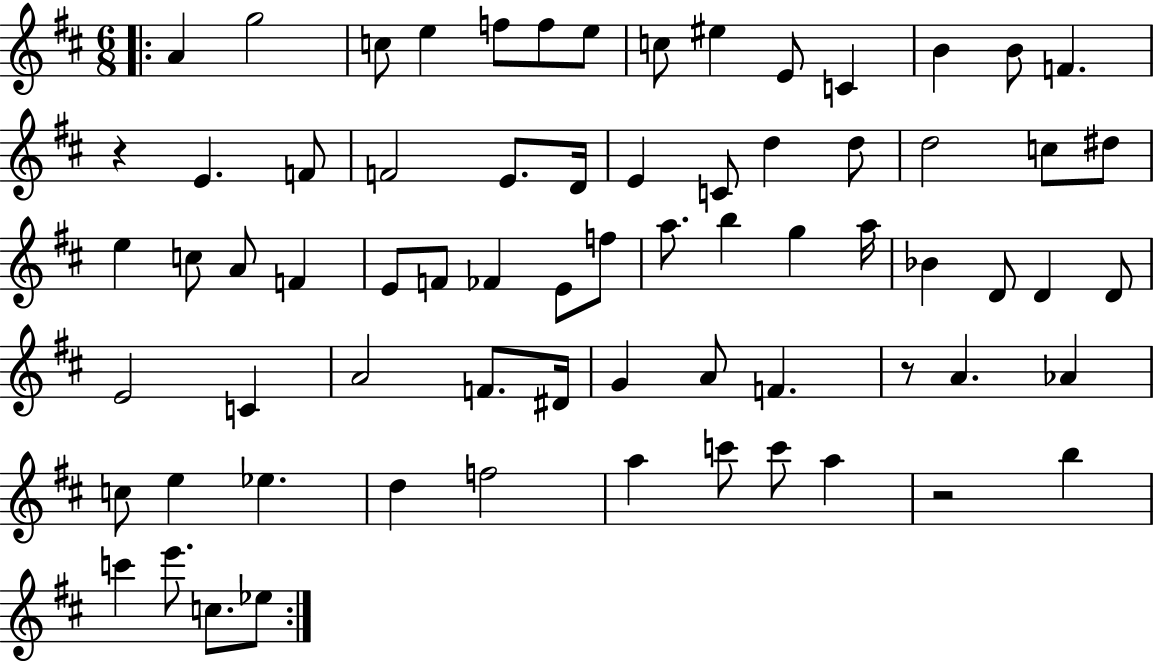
A4/q G5/h C5/e E5/q F5/e F5/e E5/e C5/e E#5/q E4/e C4/q B4/q B4/e F4/q. R/q E4/q. F4/e F4/h E4/e. D4/s E4/q C4/e D5/q D5/e D5/h C5/e D#5/e E5/q C5/e A4/e F4/q E4/e F4/e Fb4/q E4/e F5/e A5/e. B5/q G5/q A5/s Bb4/q D4/e D4/q D4/e E4/h C4/q A4/h F4/e. D#4/s G4/q A4/e F4/q. R/e A4/q. Ab4/q C5/e E5/q Eb5/q. D5/q F5/h A5/q C6/e C6/e A5/q R/h B5/q C6/q E6/e. C5/e. Eb5/e